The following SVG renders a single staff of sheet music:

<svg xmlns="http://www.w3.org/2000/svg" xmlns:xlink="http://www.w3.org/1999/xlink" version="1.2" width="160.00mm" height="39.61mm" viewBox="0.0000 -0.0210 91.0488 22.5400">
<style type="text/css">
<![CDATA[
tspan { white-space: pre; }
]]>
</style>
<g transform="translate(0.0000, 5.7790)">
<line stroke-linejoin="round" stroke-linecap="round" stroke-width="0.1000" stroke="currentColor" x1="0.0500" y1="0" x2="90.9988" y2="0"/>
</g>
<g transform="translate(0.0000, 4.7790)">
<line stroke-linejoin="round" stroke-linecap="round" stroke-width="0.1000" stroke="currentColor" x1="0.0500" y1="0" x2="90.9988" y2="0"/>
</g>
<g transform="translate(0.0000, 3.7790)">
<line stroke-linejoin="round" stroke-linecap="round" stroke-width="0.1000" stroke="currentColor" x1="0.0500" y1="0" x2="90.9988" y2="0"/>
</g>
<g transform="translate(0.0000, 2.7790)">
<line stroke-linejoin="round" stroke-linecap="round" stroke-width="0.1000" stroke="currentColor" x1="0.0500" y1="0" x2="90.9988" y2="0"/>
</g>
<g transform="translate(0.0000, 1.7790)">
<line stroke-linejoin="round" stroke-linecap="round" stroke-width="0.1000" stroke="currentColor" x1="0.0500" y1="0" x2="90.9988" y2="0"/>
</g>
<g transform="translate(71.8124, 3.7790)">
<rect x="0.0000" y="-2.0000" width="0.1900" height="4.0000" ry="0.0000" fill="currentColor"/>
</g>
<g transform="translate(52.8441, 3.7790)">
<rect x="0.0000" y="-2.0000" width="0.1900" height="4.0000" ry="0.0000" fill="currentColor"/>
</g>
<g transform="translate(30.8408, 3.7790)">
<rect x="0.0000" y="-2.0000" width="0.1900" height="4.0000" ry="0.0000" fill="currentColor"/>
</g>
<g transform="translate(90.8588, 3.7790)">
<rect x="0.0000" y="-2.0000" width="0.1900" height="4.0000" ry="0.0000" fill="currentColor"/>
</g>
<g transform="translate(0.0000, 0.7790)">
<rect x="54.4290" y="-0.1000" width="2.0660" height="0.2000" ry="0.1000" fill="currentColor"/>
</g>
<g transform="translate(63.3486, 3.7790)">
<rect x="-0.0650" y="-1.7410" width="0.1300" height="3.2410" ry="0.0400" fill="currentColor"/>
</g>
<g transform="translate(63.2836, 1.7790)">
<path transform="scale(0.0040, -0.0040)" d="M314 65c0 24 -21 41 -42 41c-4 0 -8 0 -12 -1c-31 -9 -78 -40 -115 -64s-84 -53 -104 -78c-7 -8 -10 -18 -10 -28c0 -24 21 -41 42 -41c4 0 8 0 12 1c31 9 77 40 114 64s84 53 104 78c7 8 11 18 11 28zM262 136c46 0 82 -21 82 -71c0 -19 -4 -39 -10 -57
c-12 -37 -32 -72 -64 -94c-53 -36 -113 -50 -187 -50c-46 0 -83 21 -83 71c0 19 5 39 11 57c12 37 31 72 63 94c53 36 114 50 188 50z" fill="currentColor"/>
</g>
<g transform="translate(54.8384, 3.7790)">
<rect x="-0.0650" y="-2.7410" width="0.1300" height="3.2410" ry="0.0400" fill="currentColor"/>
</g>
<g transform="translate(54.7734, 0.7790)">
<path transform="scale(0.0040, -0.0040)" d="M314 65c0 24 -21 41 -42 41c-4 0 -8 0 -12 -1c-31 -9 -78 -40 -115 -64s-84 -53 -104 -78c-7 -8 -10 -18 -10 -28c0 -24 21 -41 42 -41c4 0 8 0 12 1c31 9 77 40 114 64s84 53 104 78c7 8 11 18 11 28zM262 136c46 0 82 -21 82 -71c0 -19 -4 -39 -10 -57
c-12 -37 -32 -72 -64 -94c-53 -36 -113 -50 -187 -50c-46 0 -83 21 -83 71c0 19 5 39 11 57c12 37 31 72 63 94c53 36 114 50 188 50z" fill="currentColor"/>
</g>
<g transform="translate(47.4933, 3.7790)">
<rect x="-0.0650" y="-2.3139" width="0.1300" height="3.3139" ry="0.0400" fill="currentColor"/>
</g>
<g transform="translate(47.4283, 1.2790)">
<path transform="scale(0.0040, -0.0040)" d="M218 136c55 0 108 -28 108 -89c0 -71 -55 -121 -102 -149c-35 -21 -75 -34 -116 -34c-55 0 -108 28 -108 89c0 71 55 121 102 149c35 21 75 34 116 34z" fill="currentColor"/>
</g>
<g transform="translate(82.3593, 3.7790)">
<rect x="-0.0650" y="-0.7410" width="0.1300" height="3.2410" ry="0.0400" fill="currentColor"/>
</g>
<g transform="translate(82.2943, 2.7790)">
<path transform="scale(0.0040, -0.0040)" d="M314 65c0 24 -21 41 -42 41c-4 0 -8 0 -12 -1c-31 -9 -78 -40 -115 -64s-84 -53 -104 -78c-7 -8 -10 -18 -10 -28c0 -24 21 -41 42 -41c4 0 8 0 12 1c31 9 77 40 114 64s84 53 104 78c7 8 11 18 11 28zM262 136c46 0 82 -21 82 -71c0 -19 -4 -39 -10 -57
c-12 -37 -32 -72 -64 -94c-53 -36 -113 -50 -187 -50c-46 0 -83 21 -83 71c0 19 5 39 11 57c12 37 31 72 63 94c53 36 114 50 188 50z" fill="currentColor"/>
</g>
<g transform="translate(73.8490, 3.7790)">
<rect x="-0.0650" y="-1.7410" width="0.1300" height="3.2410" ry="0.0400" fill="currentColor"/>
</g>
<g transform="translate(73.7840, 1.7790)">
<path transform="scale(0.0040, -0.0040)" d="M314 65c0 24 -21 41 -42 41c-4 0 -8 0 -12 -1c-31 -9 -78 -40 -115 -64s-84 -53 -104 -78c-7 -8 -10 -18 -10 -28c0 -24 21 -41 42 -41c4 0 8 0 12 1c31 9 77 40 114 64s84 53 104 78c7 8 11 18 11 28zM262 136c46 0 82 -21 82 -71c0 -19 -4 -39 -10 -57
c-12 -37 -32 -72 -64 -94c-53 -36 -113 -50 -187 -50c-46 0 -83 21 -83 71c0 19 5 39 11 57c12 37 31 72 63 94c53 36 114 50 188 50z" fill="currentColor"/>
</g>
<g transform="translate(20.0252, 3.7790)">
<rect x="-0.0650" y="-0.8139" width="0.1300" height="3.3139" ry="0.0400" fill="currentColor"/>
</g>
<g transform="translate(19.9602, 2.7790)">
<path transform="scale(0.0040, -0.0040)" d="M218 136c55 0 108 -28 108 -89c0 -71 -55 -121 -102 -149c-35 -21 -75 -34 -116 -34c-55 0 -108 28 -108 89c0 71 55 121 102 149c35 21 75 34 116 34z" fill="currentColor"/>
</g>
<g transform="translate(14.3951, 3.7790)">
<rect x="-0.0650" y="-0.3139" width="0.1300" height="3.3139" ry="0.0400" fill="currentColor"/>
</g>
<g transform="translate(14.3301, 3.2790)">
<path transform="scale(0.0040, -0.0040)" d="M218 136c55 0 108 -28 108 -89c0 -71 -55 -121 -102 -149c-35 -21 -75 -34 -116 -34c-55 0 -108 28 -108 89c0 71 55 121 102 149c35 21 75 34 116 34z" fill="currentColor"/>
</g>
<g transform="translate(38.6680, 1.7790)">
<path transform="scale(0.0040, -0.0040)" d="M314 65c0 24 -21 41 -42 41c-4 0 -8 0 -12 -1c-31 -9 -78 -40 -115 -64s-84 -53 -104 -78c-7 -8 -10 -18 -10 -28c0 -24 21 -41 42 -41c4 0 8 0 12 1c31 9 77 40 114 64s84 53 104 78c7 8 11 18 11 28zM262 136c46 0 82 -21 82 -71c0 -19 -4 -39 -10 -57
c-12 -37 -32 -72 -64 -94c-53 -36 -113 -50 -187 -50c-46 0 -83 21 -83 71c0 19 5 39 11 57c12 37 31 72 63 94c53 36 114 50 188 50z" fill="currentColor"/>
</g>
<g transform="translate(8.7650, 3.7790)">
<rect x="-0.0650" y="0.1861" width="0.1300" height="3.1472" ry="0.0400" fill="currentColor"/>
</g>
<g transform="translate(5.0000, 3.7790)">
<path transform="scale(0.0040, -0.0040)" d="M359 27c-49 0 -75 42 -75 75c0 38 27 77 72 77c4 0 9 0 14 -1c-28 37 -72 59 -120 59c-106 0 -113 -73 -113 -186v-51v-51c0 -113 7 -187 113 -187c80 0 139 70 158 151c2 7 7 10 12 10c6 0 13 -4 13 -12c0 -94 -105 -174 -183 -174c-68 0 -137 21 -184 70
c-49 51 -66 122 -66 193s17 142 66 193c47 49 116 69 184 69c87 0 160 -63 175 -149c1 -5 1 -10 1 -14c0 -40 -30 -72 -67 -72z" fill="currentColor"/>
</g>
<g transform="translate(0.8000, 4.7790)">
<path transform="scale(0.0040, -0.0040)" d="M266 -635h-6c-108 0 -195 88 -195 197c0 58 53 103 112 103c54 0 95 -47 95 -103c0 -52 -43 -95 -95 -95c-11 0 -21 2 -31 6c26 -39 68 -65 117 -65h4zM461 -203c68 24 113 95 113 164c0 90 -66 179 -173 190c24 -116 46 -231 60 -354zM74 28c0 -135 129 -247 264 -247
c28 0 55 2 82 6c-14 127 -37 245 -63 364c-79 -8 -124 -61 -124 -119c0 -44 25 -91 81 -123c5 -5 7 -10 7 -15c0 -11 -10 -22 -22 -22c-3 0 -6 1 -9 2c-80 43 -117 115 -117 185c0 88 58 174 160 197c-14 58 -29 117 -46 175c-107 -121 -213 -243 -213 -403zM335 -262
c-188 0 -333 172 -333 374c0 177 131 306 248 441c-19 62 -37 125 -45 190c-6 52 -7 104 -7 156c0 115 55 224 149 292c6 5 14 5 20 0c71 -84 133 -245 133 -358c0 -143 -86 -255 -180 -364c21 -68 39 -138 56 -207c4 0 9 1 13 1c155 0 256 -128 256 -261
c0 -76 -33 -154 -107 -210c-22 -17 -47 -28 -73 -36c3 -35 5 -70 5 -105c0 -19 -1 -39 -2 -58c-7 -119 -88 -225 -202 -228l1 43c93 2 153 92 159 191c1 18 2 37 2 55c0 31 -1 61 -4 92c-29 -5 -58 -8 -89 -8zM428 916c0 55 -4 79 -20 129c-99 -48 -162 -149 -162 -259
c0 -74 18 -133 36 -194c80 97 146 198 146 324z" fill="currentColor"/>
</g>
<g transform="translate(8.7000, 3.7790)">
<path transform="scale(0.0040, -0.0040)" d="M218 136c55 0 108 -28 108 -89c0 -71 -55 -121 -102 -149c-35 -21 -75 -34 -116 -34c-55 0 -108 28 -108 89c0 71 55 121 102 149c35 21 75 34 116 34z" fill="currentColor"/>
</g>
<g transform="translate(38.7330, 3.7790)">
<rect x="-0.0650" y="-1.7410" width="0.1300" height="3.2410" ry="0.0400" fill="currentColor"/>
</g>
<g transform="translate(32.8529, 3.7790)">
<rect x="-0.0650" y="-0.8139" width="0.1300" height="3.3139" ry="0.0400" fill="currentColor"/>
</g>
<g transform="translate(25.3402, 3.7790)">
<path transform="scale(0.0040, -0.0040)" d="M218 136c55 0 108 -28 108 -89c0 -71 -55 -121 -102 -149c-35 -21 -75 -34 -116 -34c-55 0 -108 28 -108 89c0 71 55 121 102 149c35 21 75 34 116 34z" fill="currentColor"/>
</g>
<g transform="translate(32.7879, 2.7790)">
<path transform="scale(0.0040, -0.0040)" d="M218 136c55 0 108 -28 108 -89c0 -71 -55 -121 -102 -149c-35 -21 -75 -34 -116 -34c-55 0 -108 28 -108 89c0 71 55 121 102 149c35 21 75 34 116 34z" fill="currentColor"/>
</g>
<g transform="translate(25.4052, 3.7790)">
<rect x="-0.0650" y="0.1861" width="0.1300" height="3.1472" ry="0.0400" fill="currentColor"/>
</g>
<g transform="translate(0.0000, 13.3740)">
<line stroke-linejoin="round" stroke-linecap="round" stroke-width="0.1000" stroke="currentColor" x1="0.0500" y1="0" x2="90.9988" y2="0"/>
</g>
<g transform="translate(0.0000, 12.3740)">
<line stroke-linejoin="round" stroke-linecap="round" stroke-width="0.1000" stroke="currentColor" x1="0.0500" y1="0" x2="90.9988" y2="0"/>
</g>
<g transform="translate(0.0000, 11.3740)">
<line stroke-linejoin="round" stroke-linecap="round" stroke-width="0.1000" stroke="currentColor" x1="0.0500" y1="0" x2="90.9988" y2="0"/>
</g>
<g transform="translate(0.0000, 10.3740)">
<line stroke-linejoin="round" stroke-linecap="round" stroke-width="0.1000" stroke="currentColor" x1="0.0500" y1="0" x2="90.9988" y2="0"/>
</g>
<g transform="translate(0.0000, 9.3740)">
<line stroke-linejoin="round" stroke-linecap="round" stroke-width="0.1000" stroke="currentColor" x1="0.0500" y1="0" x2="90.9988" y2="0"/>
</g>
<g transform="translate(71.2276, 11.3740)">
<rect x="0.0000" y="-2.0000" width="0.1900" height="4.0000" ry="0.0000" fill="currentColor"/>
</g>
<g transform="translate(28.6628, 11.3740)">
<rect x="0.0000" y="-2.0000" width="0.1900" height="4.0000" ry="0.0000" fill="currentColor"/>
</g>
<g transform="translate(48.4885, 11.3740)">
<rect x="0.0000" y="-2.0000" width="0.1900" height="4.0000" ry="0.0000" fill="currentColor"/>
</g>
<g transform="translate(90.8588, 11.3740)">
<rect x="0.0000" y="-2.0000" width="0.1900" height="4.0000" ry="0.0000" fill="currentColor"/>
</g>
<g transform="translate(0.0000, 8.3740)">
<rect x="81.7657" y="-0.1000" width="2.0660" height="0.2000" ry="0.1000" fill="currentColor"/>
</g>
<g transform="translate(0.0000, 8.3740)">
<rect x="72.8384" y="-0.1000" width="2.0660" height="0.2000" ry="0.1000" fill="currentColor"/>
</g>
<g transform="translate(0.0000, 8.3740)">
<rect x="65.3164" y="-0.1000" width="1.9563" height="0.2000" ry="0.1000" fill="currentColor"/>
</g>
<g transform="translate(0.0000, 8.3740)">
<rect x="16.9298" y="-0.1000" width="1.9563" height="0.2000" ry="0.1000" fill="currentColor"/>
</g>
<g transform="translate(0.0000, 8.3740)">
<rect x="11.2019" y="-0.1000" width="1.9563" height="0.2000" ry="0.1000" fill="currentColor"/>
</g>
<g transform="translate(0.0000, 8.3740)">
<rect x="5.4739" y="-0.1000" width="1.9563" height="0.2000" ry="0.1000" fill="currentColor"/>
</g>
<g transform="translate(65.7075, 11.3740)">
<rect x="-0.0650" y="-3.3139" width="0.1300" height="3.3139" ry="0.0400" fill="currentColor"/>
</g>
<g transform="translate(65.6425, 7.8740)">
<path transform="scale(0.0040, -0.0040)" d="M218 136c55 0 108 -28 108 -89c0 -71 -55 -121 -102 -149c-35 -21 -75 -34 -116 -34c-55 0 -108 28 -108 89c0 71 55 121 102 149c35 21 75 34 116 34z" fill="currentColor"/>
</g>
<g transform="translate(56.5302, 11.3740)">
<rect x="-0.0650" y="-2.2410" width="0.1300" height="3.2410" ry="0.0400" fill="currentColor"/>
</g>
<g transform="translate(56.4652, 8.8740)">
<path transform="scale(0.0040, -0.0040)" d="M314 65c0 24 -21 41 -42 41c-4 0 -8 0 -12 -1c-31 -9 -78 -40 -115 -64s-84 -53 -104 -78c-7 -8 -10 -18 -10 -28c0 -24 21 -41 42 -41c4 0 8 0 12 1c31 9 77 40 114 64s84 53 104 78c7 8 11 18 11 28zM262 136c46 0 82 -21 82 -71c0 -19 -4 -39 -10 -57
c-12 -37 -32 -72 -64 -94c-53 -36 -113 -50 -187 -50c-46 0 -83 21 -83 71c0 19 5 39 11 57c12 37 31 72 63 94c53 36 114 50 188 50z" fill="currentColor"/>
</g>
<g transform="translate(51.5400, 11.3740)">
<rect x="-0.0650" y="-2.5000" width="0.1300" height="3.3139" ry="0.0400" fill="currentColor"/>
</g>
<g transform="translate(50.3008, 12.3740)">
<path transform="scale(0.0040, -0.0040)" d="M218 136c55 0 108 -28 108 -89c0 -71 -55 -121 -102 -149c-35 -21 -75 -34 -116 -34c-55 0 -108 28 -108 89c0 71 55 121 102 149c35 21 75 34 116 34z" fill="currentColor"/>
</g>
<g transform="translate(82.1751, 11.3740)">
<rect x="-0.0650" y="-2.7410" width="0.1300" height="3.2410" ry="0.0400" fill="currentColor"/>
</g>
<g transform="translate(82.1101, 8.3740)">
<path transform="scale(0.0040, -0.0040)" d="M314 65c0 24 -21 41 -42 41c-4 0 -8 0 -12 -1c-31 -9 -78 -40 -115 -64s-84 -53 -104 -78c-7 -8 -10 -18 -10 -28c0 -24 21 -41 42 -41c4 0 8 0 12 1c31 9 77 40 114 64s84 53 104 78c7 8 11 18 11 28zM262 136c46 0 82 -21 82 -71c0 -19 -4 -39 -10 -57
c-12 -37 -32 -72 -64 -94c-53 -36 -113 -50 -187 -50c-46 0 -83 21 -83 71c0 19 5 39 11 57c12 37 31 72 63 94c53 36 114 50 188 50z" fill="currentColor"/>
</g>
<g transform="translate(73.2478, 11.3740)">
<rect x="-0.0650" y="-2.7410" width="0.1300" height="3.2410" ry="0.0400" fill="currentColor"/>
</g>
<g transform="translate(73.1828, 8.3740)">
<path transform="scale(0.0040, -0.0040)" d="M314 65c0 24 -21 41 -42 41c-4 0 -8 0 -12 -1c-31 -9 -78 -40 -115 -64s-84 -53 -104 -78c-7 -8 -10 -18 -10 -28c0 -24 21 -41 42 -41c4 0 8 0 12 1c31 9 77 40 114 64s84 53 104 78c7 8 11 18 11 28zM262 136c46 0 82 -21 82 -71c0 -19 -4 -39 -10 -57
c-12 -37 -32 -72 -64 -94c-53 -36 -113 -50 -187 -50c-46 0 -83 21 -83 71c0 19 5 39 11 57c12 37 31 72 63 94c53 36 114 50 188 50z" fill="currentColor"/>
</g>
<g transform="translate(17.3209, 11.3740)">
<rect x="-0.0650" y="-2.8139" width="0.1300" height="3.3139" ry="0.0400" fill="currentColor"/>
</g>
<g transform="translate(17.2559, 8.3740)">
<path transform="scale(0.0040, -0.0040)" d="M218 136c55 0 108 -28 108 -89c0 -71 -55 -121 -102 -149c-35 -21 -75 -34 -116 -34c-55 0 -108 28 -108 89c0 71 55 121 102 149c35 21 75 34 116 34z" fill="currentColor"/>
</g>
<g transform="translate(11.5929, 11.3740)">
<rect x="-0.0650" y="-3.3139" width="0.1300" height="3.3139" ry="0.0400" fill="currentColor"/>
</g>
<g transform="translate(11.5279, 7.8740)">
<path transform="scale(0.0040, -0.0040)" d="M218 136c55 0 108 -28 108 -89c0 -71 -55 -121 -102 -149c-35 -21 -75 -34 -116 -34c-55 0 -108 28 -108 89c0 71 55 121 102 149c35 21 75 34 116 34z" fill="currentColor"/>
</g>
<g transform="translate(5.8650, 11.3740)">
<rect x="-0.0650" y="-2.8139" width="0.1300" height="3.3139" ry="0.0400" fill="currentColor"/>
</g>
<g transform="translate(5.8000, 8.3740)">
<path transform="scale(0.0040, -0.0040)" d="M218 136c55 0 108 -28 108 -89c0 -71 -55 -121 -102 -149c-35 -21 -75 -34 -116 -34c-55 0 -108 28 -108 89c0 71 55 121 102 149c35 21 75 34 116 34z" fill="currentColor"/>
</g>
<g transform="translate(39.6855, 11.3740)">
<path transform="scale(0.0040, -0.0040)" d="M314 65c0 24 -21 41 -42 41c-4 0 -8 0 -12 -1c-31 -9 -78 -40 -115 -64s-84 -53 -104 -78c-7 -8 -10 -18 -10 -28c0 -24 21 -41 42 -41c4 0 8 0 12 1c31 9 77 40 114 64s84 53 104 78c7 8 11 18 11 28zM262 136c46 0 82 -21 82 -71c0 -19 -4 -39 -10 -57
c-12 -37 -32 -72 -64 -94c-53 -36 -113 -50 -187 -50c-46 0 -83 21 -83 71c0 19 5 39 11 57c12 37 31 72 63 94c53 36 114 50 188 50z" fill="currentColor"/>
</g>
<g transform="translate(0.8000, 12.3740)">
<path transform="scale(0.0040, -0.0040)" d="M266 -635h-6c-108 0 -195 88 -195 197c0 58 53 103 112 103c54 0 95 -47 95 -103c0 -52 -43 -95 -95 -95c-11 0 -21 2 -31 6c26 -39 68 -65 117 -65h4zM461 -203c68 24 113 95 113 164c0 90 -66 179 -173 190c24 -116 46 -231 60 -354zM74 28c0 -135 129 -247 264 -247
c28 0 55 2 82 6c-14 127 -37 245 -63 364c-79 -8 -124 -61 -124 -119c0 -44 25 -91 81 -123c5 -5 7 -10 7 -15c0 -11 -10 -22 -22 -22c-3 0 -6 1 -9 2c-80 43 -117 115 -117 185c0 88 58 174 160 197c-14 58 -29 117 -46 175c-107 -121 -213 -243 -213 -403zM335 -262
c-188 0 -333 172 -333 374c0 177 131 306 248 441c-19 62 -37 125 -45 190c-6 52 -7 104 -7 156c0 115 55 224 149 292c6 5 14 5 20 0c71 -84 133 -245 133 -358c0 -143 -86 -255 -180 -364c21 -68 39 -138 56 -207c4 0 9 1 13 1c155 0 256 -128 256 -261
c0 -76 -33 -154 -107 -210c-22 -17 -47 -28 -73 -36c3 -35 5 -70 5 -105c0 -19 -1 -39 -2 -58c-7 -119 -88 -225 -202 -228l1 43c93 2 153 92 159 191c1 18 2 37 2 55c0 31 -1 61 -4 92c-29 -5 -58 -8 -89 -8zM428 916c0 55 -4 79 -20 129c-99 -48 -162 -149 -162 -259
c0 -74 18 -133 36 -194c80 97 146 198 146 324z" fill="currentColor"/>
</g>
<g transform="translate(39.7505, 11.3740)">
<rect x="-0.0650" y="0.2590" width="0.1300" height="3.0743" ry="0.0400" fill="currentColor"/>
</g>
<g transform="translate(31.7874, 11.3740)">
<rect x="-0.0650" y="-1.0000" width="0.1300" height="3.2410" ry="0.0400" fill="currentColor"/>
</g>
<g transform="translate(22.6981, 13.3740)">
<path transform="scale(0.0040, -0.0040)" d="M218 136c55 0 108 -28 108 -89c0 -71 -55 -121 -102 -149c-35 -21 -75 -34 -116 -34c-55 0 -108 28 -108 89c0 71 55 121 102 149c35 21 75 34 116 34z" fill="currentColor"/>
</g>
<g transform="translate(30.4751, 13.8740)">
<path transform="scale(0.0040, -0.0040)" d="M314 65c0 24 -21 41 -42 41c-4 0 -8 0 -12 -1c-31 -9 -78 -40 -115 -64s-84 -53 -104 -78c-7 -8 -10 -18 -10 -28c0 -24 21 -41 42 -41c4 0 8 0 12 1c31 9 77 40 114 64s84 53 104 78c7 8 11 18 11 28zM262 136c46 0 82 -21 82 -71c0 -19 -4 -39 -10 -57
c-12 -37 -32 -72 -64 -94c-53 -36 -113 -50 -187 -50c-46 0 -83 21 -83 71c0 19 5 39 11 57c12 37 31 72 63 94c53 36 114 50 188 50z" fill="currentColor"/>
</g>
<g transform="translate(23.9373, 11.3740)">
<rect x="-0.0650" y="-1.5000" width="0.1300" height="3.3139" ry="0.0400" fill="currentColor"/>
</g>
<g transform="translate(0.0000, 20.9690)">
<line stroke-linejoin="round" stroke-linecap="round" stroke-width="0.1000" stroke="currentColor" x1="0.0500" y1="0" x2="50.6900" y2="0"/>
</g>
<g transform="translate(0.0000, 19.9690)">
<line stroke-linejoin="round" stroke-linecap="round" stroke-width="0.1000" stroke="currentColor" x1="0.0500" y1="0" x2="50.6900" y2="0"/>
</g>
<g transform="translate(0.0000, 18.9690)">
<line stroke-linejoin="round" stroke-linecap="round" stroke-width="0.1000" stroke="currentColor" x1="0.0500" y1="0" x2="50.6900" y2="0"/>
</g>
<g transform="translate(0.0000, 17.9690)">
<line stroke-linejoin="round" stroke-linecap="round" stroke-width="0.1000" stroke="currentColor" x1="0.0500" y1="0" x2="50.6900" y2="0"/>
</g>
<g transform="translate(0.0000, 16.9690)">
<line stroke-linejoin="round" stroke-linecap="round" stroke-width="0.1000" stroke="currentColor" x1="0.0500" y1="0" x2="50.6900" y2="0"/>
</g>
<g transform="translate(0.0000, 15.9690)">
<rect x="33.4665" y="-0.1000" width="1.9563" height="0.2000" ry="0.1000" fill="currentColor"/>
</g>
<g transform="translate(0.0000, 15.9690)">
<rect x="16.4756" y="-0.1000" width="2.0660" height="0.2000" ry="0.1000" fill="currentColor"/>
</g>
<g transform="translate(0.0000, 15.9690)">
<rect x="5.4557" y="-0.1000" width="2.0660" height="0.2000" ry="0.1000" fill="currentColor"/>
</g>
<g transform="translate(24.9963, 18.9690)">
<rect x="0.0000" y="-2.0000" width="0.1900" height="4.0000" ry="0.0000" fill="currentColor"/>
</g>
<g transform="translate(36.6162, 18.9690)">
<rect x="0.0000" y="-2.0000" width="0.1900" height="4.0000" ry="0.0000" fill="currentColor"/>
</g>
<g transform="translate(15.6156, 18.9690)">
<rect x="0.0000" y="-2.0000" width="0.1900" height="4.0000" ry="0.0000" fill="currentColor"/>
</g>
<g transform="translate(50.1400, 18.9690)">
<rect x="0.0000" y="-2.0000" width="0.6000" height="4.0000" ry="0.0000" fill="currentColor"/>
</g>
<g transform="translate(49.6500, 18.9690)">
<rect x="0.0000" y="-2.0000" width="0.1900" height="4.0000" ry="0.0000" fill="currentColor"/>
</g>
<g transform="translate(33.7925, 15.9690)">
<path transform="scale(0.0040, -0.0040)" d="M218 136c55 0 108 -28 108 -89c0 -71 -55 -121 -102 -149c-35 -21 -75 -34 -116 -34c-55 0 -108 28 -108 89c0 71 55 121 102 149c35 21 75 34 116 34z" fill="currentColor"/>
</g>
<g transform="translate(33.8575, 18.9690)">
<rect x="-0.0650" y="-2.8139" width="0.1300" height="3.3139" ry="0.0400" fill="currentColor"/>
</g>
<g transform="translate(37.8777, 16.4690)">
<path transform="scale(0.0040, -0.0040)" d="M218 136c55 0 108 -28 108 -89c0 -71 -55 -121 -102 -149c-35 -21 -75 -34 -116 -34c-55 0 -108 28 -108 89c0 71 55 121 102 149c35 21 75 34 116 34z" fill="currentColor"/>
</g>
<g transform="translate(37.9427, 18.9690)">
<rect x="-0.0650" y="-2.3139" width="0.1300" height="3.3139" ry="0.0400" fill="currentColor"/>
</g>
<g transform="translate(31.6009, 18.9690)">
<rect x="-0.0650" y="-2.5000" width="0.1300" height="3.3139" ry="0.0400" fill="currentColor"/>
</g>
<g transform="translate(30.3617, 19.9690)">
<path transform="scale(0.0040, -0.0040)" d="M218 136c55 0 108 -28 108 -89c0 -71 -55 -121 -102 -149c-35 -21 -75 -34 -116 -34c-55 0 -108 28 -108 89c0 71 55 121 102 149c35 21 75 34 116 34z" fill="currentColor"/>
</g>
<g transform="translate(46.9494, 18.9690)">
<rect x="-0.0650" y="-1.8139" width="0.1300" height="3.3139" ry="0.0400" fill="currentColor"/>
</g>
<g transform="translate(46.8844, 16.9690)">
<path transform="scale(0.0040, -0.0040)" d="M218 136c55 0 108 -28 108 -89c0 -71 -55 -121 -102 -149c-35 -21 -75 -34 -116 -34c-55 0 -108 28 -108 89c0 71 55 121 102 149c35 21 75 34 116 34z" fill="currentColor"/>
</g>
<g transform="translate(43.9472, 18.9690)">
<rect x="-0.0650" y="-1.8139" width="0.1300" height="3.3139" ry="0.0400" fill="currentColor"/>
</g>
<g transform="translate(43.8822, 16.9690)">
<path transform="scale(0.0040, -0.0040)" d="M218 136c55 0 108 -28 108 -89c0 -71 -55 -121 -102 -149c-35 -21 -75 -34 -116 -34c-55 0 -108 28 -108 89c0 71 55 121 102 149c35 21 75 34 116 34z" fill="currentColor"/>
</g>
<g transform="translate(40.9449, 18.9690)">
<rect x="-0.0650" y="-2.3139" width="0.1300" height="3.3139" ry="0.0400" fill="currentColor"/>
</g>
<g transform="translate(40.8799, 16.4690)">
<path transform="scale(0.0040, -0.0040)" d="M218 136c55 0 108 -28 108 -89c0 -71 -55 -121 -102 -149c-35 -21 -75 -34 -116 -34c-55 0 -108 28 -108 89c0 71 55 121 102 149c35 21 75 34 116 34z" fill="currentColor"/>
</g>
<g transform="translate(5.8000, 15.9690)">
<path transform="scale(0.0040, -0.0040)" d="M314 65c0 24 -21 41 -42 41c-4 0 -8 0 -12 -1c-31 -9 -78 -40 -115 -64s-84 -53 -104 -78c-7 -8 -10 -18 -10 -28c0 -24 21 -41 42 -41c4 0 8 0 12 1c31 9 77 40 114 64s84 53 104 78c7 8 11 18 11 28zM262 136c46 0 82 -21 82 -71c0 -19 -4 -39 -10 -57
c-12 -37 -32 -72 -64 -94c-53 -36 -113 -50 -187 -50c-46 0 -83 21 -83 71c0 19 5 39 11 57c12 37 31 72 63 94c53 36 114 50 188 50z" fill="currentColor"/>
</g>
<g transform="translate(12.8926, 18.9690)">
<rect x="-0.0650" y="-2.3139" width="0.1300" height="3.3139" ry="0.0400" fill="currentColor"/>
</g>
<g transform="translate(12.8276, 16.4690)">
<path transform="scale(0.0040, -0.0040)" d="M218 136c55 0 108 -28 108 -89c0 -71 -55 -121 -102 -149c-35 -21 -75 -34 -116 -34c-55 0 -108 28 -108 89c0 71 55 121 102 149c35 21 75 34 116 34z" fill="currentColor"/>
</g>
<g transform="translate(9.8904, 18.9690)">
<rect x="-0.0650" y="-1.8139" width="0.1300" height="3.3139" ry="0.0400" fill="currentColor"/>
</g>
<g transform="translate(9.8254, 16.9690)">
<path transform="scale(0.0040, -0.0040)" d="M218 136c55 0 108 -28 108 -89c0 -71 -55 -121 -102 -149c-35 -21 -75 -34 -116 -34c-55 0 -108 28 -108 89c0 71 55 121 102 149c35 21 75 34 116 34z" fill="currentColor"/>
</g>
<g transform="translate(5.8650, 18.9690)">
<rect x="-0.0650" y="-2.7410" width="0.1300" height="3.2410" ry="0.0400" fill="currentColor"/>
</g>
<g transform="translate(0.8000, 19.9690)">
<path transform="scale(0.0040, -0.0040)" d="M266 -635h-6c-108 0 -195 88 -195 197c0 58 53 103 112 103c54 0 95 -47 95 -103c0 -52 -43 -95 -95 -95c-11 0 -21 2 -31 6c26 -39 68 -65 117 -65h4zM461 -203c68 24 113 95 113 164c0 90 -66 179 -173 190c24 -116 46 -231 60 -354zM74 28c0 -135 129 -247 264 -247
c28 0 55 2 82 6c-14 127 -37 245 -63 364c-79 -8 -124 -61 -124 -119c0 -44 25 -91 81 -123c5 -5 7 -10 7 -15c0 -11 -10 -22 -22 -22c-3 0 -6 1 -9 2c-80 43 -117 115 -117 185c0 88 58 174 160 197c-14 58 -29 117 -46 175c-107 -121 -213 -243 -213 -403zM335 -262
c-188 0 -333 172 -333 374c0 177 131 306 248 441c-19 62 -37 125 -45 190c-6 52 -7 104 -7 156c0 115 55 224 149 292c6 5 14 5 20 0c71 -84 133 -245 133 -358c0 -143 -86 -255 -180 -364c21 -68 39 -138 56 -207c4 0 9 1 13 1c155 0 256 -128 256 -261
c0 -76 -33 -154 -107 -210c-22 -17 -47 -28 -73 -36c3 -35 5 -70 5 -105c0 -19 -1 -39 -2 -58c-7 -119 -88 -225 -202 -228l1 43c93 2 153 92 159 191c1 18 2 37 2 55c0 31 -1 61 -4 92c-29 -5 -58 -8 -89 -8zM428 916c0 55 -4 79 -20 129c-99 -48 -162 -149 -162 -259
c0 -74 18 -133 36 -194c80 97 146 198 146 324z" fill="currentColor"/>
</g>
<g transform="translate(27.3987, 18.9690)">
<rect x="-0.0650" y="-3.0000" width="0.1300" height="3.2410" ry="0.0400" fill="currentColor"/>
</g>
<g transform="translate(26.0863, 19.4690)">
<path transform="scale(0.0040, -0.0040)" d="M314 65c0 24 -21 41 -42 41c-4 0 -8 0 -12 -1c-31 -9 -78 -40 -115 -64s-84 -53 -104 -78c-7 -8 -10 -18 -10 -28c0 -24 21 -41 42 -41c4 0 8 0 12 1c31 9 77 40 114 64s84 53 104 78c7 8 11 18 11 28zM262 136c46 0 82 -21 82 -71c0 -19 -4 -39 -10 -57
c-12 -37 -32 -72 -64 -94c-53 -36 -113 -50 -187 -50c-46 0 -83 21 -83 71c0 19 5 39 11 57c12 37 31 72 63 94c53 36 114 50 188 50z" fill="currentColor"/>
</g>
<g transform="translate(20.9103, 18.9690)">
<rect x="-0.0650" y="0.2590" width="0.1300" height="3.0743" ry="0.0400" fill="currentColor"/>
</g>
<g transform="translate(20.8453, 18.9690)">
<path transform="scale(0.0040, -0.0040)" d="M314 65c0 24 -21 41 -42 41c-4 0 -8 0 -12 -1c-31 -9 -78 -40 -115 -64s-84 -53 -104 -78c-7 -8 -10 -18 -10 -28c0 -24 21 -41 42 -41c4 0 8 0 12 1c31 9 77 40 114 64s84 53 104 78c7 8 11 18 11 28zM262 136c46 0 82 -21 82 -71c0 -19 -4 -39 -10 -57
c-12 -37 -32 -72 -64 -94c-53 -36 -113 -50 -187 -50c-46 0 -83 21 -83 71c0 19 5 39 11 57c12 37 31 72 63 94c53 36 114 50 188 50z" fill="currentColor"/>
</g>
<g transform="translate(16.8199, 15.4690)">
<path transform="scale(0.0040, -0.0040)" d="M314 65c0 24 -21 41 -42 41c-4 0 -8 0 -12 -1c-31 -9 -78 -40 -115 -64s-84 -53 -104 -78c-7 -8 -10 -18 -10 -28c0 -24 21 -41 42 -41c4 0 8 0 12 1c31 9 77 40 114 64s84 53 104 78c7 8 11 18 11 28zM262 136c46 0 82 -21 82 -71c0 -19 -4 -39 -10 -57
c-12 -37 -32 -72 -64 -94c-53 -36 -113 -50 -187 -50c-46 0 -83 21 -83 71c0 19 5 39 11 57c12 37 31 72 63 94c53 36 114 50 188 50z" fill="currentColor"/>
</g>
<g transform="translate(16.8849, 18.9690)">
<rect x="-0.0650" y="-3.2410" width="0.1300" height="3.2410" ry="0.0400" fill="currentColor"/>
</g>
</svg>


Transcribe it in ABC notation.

X:1
T:
M:C
L:1/8
K:C
B2 c2 d2 B2 | d2 f4 g2 | a4 f4 | f4 d4 |
a2 b2 a2 E2 | D4 B4 | G2 g4 b2 | a4 a4 |
a4 f2 g2 | b4 B4 | A4 G2 a2 | g2 g2 f2 f2 |]